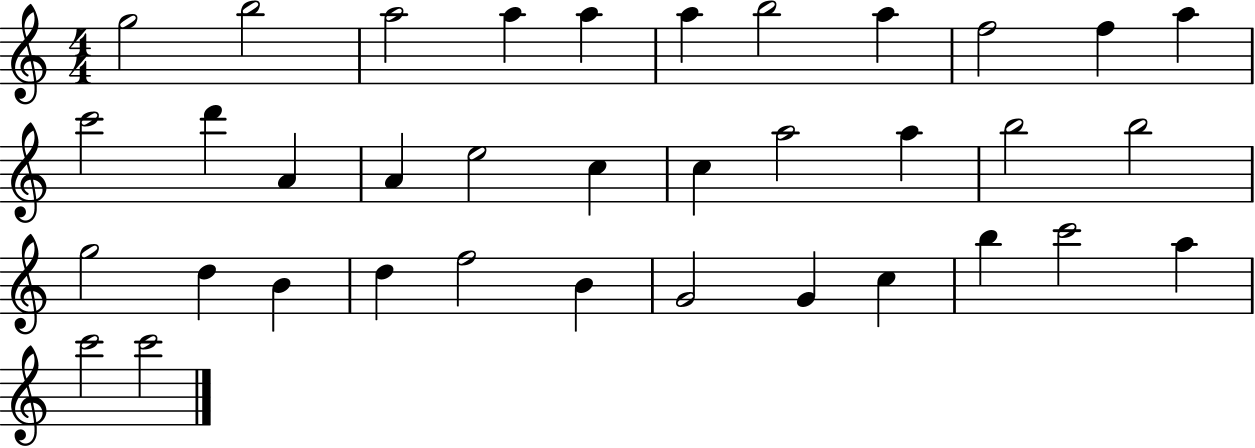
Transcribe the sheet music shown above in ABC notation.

X:1
T:
M:4/4
L:1/8
K:C
g4 b4 | a4 a2 a2 | a2 b4 a2 | f4 f2 a2 |
c'4 d'2 A2 | A2 e4 c2 | c2 a4 a2 | b4 b4 |
g4 d2 B2 | d2 f4 B2 | G4 G2 c2 | b2 c'4 a2 |
c'4 c'4 |]